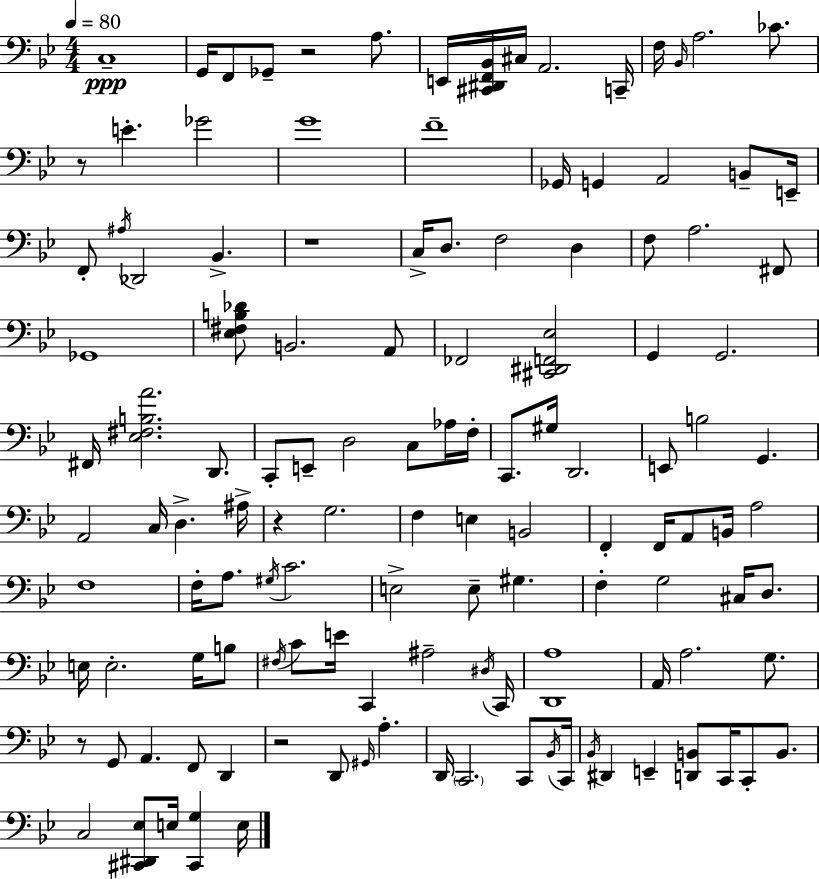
C3/w G2/s F2/e Gb2/e R/h A3/e. E2/s [C#2,D#2,F2,Bb2]/s C#3/s A2/h. C2/s F3/s {Bb2/s} A3/h. Cb4/e. R/e E4/q. Gb4/h G4/w F4/w Gb2/s G2/q A2/h B2/e E2/s F2/e {A#3/s} Db2/h Bb2/q. R/w C3/s D3/e. F3/h D3/q F3/e A3/h. F#2/e Gb2/w [Eb3,F#3,B3,Db4]/e B2/h. A2/e Fb2/h [C#2,D#2,F2,Eb3]/h G2/q G2/h. F#2/s [Eb3,F#3,B3,A4]/h. D2/e. C2/e E2/e D3/h C3/e Ab3/s F3/s C2/e. G#3/s D2/h. E2/e B3/h G2/q. A2/h C3/s D3/q. A#3/s R/q G3/h. F3/q E3/q B2/h F2/q F2/s A2/e B2/s A3/h F3/w F3/s A3/e. {G#3/s} C4/h. E3/h E3/e G#3/q. F3/q G3/h C#3/s D3/e. E3/s E3/h. G3/s B3/e {F#3/s} C4/e E4/s C2/q A#3/h {D#3/s} C2/s [D2,A3]/w A2/s A3/h. G3/e. R/e G2/e A2/q. F2/e D2/q R/h D2/e {G#2/s} A3/q. D2/s C2/h. C2/e {Bb2/s} C2/s {Bb2/s} D#2/q E2/q [D2,B2]/e C2/s C2/e B2/e. C3/h [C#2,D#2,Eb3]/e E3/s [C#2,G3]/q E3/s